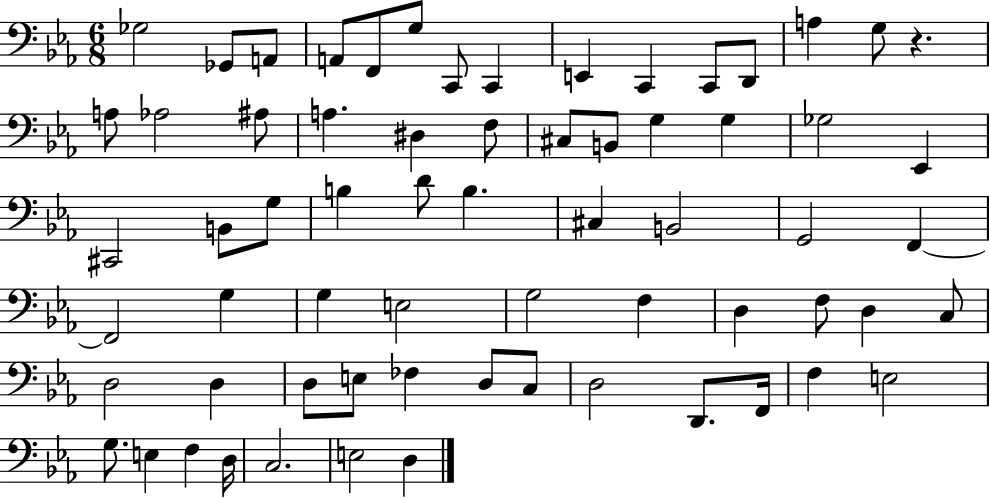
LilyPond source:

{
  \clef bass
  \numericTimeSignature
  \time 6/8
  \key ees \major
  ges2 ges,8 a,8 | a,8 f,8 g8 c,8 c,4 | e,4 c,4 c,8 d,8 | a4 g8 r4. | \break a8 aes2 ais8 | a4. dis4 f8 | cis8 b,8 g4 g4 | ges2 ees,4 | \break cis,2 b,8 g8 | b4 d'8 b4. | cis4 b,2 | g,2 f,4~ | \break f,2 g4 | g4 e2 | g2 f4 | d4 f8 d4 c8 | \break d2 d4 | d8 e8 fes4 d8 c8 | d2 d,8. f,16 | f4 e2 | \break g8. e4 f4 d16 | c2. | e2 d4 | \bar "|."
}